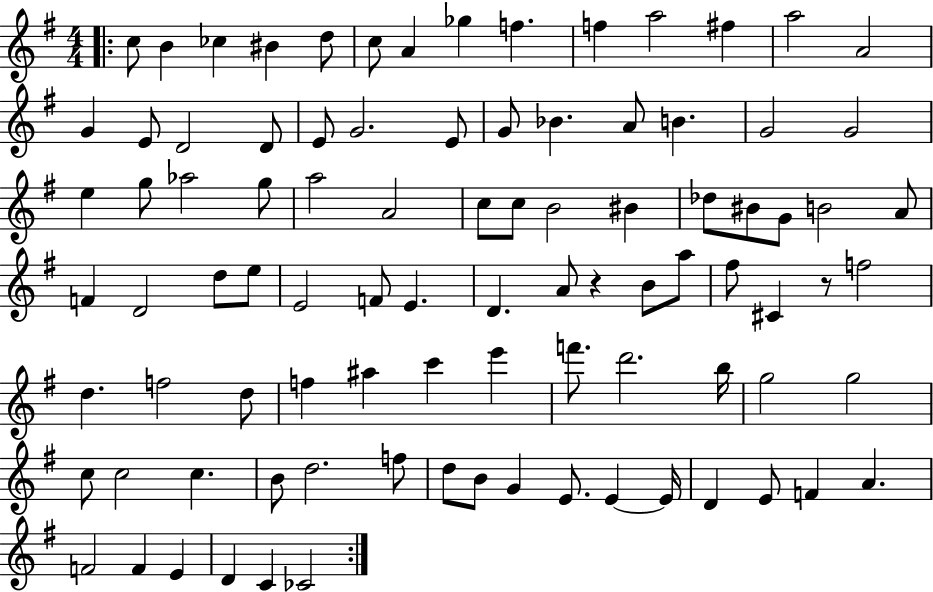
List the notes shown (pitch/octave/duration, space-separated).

C5/e B4/q Cb5/q B#4/q D5/e C5/e A4/q Gb5/q F5/q. F5/q A5/h F#5/q A5/h A4/h G4/q E4/e D4/h D4/e E4/e G4/h. E4/e G4/e Bb4/q. A4/e B4/q. G4/h G4/h E5/q G5/e Ab5/h G5/e A5/h A4/h C5/e C5/e B4/h B#4/q Db5/e B#4/e G4/e B4/h A4/e F4/q D4/h D5/e E5/e E4/h F4/e E4/q. D4/q. A4/e R/q B4/e A5/e F#5/e C#4/q R/e F5/h D5/q. F5/h D5/e F5/q A#5/q C6/q E6/q F6/e. D6/h. B5/s G5/h G5/h C5/e C5/h C5/q. B4/e D5/h. F5/e D5/e B4/e G4/q E4/e. E4/q E4/s D4/q E4/e F4/q A4/q. F4/h F4/q E4/q D4/q C4/q Cb4/h